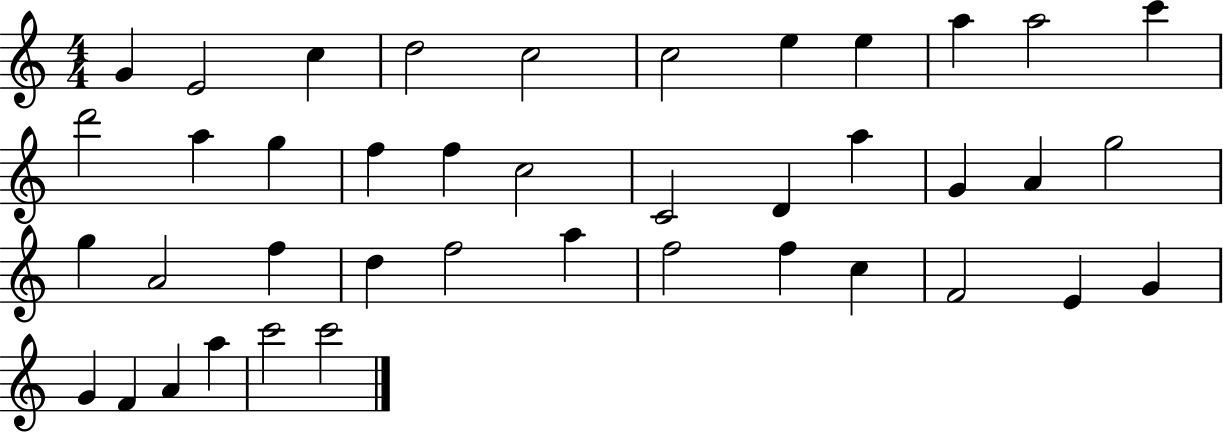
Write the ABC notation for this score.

X:1
T:
M:4/4
L:1/8
K:C
G2 E4 c2 | d4 c4 | c4 e2 e2 | a2 a4 c'2 |
d'4 a2 g2 | f2 f2 c4 | C4 D2 a2 | G2 A2 g4 |
g2 A4 f2 | d2 f4 a2 | f4 f2 c2 | F4 E2 G2 |
G2 F2 A2 a2 | c'4 c'4 |]